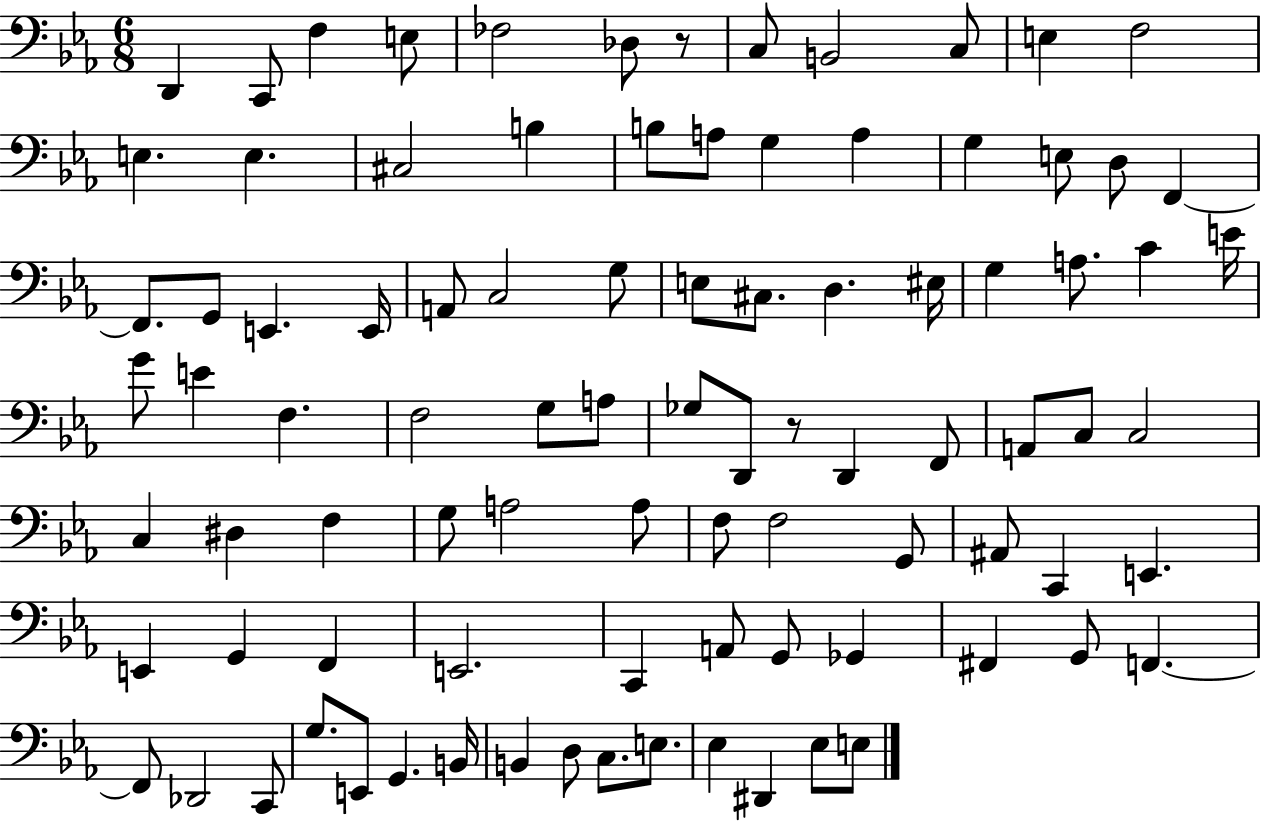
D2/q C2/e F3/q E3/e Fb3/h Db3/e R/e C3/e B2/h C3/e E3/q F3/h E3/q. E3/q. C#3/h B3/q B3/e A3/e G3/q A3/q G3/q E3/e D3/e F2/q F2/e. G2/e E2/q. E2/s A2/e C3/h G3/e E3/e C#3/e. D3/q. E#3/s G3/q A3/e. C4/q E4/s G4/e E4/q F3/q. F3/h G3/e A3/e Gb3/e D2/e R/e D2/q F2/e A2/e C3/e C3/h C3/q D#3/q F3/q G3/e A3/h A3/e F3/e F3/h G2/e A#2/e C2/q E2/q. E2/q G2/q F2/q E2/h. C2/q A2/e G2/e Gb2/q F#2/q G2/e F2/q. F2/e Db2/h C2/e G3/e. E2/e G2/q. B2/s B2/q D3/e C3/e. E3/e. Eb3/q D#2/q Eb3/e E3/e